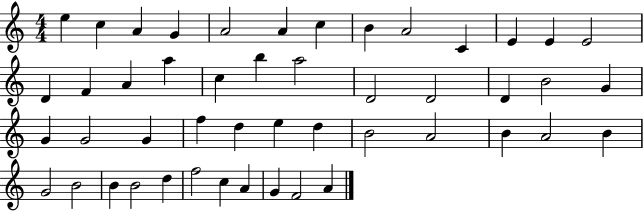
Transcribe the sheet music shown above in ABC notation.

X:1
T:
M:4/4
L:1/8
K:C
e2 c2 A2 G2 | A4 A2 c2 | B2 A4 C2 | E2 E2 E4 |
D2 F2 A2 a2 | c2 b2 a4 | D4 D4 | D2 B4 G2 |
G2 G4 G2 | f2 d2 e2 d2 | B4 A4 | B2 A4 B2 |
G4 B4 | B2 B4 d2 | f4 c2 A2 | G2 F4 A2 |]